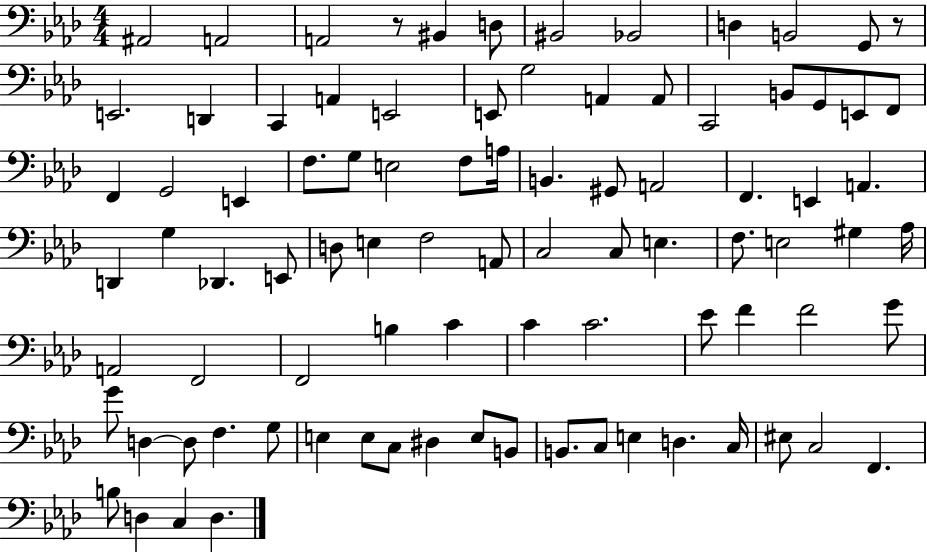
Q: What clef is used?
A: bass